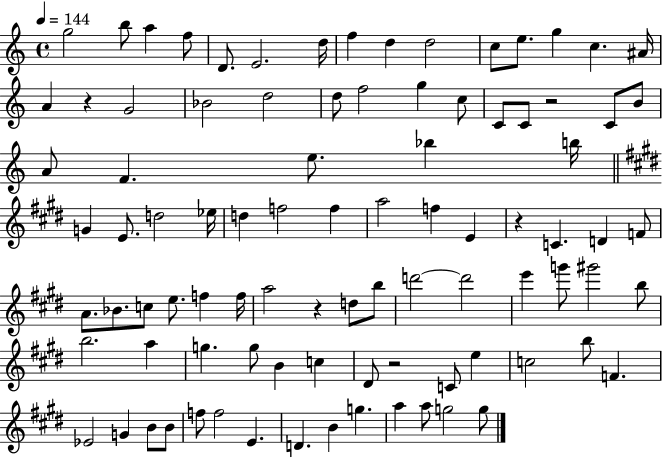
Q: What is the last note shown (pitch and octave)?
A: G5